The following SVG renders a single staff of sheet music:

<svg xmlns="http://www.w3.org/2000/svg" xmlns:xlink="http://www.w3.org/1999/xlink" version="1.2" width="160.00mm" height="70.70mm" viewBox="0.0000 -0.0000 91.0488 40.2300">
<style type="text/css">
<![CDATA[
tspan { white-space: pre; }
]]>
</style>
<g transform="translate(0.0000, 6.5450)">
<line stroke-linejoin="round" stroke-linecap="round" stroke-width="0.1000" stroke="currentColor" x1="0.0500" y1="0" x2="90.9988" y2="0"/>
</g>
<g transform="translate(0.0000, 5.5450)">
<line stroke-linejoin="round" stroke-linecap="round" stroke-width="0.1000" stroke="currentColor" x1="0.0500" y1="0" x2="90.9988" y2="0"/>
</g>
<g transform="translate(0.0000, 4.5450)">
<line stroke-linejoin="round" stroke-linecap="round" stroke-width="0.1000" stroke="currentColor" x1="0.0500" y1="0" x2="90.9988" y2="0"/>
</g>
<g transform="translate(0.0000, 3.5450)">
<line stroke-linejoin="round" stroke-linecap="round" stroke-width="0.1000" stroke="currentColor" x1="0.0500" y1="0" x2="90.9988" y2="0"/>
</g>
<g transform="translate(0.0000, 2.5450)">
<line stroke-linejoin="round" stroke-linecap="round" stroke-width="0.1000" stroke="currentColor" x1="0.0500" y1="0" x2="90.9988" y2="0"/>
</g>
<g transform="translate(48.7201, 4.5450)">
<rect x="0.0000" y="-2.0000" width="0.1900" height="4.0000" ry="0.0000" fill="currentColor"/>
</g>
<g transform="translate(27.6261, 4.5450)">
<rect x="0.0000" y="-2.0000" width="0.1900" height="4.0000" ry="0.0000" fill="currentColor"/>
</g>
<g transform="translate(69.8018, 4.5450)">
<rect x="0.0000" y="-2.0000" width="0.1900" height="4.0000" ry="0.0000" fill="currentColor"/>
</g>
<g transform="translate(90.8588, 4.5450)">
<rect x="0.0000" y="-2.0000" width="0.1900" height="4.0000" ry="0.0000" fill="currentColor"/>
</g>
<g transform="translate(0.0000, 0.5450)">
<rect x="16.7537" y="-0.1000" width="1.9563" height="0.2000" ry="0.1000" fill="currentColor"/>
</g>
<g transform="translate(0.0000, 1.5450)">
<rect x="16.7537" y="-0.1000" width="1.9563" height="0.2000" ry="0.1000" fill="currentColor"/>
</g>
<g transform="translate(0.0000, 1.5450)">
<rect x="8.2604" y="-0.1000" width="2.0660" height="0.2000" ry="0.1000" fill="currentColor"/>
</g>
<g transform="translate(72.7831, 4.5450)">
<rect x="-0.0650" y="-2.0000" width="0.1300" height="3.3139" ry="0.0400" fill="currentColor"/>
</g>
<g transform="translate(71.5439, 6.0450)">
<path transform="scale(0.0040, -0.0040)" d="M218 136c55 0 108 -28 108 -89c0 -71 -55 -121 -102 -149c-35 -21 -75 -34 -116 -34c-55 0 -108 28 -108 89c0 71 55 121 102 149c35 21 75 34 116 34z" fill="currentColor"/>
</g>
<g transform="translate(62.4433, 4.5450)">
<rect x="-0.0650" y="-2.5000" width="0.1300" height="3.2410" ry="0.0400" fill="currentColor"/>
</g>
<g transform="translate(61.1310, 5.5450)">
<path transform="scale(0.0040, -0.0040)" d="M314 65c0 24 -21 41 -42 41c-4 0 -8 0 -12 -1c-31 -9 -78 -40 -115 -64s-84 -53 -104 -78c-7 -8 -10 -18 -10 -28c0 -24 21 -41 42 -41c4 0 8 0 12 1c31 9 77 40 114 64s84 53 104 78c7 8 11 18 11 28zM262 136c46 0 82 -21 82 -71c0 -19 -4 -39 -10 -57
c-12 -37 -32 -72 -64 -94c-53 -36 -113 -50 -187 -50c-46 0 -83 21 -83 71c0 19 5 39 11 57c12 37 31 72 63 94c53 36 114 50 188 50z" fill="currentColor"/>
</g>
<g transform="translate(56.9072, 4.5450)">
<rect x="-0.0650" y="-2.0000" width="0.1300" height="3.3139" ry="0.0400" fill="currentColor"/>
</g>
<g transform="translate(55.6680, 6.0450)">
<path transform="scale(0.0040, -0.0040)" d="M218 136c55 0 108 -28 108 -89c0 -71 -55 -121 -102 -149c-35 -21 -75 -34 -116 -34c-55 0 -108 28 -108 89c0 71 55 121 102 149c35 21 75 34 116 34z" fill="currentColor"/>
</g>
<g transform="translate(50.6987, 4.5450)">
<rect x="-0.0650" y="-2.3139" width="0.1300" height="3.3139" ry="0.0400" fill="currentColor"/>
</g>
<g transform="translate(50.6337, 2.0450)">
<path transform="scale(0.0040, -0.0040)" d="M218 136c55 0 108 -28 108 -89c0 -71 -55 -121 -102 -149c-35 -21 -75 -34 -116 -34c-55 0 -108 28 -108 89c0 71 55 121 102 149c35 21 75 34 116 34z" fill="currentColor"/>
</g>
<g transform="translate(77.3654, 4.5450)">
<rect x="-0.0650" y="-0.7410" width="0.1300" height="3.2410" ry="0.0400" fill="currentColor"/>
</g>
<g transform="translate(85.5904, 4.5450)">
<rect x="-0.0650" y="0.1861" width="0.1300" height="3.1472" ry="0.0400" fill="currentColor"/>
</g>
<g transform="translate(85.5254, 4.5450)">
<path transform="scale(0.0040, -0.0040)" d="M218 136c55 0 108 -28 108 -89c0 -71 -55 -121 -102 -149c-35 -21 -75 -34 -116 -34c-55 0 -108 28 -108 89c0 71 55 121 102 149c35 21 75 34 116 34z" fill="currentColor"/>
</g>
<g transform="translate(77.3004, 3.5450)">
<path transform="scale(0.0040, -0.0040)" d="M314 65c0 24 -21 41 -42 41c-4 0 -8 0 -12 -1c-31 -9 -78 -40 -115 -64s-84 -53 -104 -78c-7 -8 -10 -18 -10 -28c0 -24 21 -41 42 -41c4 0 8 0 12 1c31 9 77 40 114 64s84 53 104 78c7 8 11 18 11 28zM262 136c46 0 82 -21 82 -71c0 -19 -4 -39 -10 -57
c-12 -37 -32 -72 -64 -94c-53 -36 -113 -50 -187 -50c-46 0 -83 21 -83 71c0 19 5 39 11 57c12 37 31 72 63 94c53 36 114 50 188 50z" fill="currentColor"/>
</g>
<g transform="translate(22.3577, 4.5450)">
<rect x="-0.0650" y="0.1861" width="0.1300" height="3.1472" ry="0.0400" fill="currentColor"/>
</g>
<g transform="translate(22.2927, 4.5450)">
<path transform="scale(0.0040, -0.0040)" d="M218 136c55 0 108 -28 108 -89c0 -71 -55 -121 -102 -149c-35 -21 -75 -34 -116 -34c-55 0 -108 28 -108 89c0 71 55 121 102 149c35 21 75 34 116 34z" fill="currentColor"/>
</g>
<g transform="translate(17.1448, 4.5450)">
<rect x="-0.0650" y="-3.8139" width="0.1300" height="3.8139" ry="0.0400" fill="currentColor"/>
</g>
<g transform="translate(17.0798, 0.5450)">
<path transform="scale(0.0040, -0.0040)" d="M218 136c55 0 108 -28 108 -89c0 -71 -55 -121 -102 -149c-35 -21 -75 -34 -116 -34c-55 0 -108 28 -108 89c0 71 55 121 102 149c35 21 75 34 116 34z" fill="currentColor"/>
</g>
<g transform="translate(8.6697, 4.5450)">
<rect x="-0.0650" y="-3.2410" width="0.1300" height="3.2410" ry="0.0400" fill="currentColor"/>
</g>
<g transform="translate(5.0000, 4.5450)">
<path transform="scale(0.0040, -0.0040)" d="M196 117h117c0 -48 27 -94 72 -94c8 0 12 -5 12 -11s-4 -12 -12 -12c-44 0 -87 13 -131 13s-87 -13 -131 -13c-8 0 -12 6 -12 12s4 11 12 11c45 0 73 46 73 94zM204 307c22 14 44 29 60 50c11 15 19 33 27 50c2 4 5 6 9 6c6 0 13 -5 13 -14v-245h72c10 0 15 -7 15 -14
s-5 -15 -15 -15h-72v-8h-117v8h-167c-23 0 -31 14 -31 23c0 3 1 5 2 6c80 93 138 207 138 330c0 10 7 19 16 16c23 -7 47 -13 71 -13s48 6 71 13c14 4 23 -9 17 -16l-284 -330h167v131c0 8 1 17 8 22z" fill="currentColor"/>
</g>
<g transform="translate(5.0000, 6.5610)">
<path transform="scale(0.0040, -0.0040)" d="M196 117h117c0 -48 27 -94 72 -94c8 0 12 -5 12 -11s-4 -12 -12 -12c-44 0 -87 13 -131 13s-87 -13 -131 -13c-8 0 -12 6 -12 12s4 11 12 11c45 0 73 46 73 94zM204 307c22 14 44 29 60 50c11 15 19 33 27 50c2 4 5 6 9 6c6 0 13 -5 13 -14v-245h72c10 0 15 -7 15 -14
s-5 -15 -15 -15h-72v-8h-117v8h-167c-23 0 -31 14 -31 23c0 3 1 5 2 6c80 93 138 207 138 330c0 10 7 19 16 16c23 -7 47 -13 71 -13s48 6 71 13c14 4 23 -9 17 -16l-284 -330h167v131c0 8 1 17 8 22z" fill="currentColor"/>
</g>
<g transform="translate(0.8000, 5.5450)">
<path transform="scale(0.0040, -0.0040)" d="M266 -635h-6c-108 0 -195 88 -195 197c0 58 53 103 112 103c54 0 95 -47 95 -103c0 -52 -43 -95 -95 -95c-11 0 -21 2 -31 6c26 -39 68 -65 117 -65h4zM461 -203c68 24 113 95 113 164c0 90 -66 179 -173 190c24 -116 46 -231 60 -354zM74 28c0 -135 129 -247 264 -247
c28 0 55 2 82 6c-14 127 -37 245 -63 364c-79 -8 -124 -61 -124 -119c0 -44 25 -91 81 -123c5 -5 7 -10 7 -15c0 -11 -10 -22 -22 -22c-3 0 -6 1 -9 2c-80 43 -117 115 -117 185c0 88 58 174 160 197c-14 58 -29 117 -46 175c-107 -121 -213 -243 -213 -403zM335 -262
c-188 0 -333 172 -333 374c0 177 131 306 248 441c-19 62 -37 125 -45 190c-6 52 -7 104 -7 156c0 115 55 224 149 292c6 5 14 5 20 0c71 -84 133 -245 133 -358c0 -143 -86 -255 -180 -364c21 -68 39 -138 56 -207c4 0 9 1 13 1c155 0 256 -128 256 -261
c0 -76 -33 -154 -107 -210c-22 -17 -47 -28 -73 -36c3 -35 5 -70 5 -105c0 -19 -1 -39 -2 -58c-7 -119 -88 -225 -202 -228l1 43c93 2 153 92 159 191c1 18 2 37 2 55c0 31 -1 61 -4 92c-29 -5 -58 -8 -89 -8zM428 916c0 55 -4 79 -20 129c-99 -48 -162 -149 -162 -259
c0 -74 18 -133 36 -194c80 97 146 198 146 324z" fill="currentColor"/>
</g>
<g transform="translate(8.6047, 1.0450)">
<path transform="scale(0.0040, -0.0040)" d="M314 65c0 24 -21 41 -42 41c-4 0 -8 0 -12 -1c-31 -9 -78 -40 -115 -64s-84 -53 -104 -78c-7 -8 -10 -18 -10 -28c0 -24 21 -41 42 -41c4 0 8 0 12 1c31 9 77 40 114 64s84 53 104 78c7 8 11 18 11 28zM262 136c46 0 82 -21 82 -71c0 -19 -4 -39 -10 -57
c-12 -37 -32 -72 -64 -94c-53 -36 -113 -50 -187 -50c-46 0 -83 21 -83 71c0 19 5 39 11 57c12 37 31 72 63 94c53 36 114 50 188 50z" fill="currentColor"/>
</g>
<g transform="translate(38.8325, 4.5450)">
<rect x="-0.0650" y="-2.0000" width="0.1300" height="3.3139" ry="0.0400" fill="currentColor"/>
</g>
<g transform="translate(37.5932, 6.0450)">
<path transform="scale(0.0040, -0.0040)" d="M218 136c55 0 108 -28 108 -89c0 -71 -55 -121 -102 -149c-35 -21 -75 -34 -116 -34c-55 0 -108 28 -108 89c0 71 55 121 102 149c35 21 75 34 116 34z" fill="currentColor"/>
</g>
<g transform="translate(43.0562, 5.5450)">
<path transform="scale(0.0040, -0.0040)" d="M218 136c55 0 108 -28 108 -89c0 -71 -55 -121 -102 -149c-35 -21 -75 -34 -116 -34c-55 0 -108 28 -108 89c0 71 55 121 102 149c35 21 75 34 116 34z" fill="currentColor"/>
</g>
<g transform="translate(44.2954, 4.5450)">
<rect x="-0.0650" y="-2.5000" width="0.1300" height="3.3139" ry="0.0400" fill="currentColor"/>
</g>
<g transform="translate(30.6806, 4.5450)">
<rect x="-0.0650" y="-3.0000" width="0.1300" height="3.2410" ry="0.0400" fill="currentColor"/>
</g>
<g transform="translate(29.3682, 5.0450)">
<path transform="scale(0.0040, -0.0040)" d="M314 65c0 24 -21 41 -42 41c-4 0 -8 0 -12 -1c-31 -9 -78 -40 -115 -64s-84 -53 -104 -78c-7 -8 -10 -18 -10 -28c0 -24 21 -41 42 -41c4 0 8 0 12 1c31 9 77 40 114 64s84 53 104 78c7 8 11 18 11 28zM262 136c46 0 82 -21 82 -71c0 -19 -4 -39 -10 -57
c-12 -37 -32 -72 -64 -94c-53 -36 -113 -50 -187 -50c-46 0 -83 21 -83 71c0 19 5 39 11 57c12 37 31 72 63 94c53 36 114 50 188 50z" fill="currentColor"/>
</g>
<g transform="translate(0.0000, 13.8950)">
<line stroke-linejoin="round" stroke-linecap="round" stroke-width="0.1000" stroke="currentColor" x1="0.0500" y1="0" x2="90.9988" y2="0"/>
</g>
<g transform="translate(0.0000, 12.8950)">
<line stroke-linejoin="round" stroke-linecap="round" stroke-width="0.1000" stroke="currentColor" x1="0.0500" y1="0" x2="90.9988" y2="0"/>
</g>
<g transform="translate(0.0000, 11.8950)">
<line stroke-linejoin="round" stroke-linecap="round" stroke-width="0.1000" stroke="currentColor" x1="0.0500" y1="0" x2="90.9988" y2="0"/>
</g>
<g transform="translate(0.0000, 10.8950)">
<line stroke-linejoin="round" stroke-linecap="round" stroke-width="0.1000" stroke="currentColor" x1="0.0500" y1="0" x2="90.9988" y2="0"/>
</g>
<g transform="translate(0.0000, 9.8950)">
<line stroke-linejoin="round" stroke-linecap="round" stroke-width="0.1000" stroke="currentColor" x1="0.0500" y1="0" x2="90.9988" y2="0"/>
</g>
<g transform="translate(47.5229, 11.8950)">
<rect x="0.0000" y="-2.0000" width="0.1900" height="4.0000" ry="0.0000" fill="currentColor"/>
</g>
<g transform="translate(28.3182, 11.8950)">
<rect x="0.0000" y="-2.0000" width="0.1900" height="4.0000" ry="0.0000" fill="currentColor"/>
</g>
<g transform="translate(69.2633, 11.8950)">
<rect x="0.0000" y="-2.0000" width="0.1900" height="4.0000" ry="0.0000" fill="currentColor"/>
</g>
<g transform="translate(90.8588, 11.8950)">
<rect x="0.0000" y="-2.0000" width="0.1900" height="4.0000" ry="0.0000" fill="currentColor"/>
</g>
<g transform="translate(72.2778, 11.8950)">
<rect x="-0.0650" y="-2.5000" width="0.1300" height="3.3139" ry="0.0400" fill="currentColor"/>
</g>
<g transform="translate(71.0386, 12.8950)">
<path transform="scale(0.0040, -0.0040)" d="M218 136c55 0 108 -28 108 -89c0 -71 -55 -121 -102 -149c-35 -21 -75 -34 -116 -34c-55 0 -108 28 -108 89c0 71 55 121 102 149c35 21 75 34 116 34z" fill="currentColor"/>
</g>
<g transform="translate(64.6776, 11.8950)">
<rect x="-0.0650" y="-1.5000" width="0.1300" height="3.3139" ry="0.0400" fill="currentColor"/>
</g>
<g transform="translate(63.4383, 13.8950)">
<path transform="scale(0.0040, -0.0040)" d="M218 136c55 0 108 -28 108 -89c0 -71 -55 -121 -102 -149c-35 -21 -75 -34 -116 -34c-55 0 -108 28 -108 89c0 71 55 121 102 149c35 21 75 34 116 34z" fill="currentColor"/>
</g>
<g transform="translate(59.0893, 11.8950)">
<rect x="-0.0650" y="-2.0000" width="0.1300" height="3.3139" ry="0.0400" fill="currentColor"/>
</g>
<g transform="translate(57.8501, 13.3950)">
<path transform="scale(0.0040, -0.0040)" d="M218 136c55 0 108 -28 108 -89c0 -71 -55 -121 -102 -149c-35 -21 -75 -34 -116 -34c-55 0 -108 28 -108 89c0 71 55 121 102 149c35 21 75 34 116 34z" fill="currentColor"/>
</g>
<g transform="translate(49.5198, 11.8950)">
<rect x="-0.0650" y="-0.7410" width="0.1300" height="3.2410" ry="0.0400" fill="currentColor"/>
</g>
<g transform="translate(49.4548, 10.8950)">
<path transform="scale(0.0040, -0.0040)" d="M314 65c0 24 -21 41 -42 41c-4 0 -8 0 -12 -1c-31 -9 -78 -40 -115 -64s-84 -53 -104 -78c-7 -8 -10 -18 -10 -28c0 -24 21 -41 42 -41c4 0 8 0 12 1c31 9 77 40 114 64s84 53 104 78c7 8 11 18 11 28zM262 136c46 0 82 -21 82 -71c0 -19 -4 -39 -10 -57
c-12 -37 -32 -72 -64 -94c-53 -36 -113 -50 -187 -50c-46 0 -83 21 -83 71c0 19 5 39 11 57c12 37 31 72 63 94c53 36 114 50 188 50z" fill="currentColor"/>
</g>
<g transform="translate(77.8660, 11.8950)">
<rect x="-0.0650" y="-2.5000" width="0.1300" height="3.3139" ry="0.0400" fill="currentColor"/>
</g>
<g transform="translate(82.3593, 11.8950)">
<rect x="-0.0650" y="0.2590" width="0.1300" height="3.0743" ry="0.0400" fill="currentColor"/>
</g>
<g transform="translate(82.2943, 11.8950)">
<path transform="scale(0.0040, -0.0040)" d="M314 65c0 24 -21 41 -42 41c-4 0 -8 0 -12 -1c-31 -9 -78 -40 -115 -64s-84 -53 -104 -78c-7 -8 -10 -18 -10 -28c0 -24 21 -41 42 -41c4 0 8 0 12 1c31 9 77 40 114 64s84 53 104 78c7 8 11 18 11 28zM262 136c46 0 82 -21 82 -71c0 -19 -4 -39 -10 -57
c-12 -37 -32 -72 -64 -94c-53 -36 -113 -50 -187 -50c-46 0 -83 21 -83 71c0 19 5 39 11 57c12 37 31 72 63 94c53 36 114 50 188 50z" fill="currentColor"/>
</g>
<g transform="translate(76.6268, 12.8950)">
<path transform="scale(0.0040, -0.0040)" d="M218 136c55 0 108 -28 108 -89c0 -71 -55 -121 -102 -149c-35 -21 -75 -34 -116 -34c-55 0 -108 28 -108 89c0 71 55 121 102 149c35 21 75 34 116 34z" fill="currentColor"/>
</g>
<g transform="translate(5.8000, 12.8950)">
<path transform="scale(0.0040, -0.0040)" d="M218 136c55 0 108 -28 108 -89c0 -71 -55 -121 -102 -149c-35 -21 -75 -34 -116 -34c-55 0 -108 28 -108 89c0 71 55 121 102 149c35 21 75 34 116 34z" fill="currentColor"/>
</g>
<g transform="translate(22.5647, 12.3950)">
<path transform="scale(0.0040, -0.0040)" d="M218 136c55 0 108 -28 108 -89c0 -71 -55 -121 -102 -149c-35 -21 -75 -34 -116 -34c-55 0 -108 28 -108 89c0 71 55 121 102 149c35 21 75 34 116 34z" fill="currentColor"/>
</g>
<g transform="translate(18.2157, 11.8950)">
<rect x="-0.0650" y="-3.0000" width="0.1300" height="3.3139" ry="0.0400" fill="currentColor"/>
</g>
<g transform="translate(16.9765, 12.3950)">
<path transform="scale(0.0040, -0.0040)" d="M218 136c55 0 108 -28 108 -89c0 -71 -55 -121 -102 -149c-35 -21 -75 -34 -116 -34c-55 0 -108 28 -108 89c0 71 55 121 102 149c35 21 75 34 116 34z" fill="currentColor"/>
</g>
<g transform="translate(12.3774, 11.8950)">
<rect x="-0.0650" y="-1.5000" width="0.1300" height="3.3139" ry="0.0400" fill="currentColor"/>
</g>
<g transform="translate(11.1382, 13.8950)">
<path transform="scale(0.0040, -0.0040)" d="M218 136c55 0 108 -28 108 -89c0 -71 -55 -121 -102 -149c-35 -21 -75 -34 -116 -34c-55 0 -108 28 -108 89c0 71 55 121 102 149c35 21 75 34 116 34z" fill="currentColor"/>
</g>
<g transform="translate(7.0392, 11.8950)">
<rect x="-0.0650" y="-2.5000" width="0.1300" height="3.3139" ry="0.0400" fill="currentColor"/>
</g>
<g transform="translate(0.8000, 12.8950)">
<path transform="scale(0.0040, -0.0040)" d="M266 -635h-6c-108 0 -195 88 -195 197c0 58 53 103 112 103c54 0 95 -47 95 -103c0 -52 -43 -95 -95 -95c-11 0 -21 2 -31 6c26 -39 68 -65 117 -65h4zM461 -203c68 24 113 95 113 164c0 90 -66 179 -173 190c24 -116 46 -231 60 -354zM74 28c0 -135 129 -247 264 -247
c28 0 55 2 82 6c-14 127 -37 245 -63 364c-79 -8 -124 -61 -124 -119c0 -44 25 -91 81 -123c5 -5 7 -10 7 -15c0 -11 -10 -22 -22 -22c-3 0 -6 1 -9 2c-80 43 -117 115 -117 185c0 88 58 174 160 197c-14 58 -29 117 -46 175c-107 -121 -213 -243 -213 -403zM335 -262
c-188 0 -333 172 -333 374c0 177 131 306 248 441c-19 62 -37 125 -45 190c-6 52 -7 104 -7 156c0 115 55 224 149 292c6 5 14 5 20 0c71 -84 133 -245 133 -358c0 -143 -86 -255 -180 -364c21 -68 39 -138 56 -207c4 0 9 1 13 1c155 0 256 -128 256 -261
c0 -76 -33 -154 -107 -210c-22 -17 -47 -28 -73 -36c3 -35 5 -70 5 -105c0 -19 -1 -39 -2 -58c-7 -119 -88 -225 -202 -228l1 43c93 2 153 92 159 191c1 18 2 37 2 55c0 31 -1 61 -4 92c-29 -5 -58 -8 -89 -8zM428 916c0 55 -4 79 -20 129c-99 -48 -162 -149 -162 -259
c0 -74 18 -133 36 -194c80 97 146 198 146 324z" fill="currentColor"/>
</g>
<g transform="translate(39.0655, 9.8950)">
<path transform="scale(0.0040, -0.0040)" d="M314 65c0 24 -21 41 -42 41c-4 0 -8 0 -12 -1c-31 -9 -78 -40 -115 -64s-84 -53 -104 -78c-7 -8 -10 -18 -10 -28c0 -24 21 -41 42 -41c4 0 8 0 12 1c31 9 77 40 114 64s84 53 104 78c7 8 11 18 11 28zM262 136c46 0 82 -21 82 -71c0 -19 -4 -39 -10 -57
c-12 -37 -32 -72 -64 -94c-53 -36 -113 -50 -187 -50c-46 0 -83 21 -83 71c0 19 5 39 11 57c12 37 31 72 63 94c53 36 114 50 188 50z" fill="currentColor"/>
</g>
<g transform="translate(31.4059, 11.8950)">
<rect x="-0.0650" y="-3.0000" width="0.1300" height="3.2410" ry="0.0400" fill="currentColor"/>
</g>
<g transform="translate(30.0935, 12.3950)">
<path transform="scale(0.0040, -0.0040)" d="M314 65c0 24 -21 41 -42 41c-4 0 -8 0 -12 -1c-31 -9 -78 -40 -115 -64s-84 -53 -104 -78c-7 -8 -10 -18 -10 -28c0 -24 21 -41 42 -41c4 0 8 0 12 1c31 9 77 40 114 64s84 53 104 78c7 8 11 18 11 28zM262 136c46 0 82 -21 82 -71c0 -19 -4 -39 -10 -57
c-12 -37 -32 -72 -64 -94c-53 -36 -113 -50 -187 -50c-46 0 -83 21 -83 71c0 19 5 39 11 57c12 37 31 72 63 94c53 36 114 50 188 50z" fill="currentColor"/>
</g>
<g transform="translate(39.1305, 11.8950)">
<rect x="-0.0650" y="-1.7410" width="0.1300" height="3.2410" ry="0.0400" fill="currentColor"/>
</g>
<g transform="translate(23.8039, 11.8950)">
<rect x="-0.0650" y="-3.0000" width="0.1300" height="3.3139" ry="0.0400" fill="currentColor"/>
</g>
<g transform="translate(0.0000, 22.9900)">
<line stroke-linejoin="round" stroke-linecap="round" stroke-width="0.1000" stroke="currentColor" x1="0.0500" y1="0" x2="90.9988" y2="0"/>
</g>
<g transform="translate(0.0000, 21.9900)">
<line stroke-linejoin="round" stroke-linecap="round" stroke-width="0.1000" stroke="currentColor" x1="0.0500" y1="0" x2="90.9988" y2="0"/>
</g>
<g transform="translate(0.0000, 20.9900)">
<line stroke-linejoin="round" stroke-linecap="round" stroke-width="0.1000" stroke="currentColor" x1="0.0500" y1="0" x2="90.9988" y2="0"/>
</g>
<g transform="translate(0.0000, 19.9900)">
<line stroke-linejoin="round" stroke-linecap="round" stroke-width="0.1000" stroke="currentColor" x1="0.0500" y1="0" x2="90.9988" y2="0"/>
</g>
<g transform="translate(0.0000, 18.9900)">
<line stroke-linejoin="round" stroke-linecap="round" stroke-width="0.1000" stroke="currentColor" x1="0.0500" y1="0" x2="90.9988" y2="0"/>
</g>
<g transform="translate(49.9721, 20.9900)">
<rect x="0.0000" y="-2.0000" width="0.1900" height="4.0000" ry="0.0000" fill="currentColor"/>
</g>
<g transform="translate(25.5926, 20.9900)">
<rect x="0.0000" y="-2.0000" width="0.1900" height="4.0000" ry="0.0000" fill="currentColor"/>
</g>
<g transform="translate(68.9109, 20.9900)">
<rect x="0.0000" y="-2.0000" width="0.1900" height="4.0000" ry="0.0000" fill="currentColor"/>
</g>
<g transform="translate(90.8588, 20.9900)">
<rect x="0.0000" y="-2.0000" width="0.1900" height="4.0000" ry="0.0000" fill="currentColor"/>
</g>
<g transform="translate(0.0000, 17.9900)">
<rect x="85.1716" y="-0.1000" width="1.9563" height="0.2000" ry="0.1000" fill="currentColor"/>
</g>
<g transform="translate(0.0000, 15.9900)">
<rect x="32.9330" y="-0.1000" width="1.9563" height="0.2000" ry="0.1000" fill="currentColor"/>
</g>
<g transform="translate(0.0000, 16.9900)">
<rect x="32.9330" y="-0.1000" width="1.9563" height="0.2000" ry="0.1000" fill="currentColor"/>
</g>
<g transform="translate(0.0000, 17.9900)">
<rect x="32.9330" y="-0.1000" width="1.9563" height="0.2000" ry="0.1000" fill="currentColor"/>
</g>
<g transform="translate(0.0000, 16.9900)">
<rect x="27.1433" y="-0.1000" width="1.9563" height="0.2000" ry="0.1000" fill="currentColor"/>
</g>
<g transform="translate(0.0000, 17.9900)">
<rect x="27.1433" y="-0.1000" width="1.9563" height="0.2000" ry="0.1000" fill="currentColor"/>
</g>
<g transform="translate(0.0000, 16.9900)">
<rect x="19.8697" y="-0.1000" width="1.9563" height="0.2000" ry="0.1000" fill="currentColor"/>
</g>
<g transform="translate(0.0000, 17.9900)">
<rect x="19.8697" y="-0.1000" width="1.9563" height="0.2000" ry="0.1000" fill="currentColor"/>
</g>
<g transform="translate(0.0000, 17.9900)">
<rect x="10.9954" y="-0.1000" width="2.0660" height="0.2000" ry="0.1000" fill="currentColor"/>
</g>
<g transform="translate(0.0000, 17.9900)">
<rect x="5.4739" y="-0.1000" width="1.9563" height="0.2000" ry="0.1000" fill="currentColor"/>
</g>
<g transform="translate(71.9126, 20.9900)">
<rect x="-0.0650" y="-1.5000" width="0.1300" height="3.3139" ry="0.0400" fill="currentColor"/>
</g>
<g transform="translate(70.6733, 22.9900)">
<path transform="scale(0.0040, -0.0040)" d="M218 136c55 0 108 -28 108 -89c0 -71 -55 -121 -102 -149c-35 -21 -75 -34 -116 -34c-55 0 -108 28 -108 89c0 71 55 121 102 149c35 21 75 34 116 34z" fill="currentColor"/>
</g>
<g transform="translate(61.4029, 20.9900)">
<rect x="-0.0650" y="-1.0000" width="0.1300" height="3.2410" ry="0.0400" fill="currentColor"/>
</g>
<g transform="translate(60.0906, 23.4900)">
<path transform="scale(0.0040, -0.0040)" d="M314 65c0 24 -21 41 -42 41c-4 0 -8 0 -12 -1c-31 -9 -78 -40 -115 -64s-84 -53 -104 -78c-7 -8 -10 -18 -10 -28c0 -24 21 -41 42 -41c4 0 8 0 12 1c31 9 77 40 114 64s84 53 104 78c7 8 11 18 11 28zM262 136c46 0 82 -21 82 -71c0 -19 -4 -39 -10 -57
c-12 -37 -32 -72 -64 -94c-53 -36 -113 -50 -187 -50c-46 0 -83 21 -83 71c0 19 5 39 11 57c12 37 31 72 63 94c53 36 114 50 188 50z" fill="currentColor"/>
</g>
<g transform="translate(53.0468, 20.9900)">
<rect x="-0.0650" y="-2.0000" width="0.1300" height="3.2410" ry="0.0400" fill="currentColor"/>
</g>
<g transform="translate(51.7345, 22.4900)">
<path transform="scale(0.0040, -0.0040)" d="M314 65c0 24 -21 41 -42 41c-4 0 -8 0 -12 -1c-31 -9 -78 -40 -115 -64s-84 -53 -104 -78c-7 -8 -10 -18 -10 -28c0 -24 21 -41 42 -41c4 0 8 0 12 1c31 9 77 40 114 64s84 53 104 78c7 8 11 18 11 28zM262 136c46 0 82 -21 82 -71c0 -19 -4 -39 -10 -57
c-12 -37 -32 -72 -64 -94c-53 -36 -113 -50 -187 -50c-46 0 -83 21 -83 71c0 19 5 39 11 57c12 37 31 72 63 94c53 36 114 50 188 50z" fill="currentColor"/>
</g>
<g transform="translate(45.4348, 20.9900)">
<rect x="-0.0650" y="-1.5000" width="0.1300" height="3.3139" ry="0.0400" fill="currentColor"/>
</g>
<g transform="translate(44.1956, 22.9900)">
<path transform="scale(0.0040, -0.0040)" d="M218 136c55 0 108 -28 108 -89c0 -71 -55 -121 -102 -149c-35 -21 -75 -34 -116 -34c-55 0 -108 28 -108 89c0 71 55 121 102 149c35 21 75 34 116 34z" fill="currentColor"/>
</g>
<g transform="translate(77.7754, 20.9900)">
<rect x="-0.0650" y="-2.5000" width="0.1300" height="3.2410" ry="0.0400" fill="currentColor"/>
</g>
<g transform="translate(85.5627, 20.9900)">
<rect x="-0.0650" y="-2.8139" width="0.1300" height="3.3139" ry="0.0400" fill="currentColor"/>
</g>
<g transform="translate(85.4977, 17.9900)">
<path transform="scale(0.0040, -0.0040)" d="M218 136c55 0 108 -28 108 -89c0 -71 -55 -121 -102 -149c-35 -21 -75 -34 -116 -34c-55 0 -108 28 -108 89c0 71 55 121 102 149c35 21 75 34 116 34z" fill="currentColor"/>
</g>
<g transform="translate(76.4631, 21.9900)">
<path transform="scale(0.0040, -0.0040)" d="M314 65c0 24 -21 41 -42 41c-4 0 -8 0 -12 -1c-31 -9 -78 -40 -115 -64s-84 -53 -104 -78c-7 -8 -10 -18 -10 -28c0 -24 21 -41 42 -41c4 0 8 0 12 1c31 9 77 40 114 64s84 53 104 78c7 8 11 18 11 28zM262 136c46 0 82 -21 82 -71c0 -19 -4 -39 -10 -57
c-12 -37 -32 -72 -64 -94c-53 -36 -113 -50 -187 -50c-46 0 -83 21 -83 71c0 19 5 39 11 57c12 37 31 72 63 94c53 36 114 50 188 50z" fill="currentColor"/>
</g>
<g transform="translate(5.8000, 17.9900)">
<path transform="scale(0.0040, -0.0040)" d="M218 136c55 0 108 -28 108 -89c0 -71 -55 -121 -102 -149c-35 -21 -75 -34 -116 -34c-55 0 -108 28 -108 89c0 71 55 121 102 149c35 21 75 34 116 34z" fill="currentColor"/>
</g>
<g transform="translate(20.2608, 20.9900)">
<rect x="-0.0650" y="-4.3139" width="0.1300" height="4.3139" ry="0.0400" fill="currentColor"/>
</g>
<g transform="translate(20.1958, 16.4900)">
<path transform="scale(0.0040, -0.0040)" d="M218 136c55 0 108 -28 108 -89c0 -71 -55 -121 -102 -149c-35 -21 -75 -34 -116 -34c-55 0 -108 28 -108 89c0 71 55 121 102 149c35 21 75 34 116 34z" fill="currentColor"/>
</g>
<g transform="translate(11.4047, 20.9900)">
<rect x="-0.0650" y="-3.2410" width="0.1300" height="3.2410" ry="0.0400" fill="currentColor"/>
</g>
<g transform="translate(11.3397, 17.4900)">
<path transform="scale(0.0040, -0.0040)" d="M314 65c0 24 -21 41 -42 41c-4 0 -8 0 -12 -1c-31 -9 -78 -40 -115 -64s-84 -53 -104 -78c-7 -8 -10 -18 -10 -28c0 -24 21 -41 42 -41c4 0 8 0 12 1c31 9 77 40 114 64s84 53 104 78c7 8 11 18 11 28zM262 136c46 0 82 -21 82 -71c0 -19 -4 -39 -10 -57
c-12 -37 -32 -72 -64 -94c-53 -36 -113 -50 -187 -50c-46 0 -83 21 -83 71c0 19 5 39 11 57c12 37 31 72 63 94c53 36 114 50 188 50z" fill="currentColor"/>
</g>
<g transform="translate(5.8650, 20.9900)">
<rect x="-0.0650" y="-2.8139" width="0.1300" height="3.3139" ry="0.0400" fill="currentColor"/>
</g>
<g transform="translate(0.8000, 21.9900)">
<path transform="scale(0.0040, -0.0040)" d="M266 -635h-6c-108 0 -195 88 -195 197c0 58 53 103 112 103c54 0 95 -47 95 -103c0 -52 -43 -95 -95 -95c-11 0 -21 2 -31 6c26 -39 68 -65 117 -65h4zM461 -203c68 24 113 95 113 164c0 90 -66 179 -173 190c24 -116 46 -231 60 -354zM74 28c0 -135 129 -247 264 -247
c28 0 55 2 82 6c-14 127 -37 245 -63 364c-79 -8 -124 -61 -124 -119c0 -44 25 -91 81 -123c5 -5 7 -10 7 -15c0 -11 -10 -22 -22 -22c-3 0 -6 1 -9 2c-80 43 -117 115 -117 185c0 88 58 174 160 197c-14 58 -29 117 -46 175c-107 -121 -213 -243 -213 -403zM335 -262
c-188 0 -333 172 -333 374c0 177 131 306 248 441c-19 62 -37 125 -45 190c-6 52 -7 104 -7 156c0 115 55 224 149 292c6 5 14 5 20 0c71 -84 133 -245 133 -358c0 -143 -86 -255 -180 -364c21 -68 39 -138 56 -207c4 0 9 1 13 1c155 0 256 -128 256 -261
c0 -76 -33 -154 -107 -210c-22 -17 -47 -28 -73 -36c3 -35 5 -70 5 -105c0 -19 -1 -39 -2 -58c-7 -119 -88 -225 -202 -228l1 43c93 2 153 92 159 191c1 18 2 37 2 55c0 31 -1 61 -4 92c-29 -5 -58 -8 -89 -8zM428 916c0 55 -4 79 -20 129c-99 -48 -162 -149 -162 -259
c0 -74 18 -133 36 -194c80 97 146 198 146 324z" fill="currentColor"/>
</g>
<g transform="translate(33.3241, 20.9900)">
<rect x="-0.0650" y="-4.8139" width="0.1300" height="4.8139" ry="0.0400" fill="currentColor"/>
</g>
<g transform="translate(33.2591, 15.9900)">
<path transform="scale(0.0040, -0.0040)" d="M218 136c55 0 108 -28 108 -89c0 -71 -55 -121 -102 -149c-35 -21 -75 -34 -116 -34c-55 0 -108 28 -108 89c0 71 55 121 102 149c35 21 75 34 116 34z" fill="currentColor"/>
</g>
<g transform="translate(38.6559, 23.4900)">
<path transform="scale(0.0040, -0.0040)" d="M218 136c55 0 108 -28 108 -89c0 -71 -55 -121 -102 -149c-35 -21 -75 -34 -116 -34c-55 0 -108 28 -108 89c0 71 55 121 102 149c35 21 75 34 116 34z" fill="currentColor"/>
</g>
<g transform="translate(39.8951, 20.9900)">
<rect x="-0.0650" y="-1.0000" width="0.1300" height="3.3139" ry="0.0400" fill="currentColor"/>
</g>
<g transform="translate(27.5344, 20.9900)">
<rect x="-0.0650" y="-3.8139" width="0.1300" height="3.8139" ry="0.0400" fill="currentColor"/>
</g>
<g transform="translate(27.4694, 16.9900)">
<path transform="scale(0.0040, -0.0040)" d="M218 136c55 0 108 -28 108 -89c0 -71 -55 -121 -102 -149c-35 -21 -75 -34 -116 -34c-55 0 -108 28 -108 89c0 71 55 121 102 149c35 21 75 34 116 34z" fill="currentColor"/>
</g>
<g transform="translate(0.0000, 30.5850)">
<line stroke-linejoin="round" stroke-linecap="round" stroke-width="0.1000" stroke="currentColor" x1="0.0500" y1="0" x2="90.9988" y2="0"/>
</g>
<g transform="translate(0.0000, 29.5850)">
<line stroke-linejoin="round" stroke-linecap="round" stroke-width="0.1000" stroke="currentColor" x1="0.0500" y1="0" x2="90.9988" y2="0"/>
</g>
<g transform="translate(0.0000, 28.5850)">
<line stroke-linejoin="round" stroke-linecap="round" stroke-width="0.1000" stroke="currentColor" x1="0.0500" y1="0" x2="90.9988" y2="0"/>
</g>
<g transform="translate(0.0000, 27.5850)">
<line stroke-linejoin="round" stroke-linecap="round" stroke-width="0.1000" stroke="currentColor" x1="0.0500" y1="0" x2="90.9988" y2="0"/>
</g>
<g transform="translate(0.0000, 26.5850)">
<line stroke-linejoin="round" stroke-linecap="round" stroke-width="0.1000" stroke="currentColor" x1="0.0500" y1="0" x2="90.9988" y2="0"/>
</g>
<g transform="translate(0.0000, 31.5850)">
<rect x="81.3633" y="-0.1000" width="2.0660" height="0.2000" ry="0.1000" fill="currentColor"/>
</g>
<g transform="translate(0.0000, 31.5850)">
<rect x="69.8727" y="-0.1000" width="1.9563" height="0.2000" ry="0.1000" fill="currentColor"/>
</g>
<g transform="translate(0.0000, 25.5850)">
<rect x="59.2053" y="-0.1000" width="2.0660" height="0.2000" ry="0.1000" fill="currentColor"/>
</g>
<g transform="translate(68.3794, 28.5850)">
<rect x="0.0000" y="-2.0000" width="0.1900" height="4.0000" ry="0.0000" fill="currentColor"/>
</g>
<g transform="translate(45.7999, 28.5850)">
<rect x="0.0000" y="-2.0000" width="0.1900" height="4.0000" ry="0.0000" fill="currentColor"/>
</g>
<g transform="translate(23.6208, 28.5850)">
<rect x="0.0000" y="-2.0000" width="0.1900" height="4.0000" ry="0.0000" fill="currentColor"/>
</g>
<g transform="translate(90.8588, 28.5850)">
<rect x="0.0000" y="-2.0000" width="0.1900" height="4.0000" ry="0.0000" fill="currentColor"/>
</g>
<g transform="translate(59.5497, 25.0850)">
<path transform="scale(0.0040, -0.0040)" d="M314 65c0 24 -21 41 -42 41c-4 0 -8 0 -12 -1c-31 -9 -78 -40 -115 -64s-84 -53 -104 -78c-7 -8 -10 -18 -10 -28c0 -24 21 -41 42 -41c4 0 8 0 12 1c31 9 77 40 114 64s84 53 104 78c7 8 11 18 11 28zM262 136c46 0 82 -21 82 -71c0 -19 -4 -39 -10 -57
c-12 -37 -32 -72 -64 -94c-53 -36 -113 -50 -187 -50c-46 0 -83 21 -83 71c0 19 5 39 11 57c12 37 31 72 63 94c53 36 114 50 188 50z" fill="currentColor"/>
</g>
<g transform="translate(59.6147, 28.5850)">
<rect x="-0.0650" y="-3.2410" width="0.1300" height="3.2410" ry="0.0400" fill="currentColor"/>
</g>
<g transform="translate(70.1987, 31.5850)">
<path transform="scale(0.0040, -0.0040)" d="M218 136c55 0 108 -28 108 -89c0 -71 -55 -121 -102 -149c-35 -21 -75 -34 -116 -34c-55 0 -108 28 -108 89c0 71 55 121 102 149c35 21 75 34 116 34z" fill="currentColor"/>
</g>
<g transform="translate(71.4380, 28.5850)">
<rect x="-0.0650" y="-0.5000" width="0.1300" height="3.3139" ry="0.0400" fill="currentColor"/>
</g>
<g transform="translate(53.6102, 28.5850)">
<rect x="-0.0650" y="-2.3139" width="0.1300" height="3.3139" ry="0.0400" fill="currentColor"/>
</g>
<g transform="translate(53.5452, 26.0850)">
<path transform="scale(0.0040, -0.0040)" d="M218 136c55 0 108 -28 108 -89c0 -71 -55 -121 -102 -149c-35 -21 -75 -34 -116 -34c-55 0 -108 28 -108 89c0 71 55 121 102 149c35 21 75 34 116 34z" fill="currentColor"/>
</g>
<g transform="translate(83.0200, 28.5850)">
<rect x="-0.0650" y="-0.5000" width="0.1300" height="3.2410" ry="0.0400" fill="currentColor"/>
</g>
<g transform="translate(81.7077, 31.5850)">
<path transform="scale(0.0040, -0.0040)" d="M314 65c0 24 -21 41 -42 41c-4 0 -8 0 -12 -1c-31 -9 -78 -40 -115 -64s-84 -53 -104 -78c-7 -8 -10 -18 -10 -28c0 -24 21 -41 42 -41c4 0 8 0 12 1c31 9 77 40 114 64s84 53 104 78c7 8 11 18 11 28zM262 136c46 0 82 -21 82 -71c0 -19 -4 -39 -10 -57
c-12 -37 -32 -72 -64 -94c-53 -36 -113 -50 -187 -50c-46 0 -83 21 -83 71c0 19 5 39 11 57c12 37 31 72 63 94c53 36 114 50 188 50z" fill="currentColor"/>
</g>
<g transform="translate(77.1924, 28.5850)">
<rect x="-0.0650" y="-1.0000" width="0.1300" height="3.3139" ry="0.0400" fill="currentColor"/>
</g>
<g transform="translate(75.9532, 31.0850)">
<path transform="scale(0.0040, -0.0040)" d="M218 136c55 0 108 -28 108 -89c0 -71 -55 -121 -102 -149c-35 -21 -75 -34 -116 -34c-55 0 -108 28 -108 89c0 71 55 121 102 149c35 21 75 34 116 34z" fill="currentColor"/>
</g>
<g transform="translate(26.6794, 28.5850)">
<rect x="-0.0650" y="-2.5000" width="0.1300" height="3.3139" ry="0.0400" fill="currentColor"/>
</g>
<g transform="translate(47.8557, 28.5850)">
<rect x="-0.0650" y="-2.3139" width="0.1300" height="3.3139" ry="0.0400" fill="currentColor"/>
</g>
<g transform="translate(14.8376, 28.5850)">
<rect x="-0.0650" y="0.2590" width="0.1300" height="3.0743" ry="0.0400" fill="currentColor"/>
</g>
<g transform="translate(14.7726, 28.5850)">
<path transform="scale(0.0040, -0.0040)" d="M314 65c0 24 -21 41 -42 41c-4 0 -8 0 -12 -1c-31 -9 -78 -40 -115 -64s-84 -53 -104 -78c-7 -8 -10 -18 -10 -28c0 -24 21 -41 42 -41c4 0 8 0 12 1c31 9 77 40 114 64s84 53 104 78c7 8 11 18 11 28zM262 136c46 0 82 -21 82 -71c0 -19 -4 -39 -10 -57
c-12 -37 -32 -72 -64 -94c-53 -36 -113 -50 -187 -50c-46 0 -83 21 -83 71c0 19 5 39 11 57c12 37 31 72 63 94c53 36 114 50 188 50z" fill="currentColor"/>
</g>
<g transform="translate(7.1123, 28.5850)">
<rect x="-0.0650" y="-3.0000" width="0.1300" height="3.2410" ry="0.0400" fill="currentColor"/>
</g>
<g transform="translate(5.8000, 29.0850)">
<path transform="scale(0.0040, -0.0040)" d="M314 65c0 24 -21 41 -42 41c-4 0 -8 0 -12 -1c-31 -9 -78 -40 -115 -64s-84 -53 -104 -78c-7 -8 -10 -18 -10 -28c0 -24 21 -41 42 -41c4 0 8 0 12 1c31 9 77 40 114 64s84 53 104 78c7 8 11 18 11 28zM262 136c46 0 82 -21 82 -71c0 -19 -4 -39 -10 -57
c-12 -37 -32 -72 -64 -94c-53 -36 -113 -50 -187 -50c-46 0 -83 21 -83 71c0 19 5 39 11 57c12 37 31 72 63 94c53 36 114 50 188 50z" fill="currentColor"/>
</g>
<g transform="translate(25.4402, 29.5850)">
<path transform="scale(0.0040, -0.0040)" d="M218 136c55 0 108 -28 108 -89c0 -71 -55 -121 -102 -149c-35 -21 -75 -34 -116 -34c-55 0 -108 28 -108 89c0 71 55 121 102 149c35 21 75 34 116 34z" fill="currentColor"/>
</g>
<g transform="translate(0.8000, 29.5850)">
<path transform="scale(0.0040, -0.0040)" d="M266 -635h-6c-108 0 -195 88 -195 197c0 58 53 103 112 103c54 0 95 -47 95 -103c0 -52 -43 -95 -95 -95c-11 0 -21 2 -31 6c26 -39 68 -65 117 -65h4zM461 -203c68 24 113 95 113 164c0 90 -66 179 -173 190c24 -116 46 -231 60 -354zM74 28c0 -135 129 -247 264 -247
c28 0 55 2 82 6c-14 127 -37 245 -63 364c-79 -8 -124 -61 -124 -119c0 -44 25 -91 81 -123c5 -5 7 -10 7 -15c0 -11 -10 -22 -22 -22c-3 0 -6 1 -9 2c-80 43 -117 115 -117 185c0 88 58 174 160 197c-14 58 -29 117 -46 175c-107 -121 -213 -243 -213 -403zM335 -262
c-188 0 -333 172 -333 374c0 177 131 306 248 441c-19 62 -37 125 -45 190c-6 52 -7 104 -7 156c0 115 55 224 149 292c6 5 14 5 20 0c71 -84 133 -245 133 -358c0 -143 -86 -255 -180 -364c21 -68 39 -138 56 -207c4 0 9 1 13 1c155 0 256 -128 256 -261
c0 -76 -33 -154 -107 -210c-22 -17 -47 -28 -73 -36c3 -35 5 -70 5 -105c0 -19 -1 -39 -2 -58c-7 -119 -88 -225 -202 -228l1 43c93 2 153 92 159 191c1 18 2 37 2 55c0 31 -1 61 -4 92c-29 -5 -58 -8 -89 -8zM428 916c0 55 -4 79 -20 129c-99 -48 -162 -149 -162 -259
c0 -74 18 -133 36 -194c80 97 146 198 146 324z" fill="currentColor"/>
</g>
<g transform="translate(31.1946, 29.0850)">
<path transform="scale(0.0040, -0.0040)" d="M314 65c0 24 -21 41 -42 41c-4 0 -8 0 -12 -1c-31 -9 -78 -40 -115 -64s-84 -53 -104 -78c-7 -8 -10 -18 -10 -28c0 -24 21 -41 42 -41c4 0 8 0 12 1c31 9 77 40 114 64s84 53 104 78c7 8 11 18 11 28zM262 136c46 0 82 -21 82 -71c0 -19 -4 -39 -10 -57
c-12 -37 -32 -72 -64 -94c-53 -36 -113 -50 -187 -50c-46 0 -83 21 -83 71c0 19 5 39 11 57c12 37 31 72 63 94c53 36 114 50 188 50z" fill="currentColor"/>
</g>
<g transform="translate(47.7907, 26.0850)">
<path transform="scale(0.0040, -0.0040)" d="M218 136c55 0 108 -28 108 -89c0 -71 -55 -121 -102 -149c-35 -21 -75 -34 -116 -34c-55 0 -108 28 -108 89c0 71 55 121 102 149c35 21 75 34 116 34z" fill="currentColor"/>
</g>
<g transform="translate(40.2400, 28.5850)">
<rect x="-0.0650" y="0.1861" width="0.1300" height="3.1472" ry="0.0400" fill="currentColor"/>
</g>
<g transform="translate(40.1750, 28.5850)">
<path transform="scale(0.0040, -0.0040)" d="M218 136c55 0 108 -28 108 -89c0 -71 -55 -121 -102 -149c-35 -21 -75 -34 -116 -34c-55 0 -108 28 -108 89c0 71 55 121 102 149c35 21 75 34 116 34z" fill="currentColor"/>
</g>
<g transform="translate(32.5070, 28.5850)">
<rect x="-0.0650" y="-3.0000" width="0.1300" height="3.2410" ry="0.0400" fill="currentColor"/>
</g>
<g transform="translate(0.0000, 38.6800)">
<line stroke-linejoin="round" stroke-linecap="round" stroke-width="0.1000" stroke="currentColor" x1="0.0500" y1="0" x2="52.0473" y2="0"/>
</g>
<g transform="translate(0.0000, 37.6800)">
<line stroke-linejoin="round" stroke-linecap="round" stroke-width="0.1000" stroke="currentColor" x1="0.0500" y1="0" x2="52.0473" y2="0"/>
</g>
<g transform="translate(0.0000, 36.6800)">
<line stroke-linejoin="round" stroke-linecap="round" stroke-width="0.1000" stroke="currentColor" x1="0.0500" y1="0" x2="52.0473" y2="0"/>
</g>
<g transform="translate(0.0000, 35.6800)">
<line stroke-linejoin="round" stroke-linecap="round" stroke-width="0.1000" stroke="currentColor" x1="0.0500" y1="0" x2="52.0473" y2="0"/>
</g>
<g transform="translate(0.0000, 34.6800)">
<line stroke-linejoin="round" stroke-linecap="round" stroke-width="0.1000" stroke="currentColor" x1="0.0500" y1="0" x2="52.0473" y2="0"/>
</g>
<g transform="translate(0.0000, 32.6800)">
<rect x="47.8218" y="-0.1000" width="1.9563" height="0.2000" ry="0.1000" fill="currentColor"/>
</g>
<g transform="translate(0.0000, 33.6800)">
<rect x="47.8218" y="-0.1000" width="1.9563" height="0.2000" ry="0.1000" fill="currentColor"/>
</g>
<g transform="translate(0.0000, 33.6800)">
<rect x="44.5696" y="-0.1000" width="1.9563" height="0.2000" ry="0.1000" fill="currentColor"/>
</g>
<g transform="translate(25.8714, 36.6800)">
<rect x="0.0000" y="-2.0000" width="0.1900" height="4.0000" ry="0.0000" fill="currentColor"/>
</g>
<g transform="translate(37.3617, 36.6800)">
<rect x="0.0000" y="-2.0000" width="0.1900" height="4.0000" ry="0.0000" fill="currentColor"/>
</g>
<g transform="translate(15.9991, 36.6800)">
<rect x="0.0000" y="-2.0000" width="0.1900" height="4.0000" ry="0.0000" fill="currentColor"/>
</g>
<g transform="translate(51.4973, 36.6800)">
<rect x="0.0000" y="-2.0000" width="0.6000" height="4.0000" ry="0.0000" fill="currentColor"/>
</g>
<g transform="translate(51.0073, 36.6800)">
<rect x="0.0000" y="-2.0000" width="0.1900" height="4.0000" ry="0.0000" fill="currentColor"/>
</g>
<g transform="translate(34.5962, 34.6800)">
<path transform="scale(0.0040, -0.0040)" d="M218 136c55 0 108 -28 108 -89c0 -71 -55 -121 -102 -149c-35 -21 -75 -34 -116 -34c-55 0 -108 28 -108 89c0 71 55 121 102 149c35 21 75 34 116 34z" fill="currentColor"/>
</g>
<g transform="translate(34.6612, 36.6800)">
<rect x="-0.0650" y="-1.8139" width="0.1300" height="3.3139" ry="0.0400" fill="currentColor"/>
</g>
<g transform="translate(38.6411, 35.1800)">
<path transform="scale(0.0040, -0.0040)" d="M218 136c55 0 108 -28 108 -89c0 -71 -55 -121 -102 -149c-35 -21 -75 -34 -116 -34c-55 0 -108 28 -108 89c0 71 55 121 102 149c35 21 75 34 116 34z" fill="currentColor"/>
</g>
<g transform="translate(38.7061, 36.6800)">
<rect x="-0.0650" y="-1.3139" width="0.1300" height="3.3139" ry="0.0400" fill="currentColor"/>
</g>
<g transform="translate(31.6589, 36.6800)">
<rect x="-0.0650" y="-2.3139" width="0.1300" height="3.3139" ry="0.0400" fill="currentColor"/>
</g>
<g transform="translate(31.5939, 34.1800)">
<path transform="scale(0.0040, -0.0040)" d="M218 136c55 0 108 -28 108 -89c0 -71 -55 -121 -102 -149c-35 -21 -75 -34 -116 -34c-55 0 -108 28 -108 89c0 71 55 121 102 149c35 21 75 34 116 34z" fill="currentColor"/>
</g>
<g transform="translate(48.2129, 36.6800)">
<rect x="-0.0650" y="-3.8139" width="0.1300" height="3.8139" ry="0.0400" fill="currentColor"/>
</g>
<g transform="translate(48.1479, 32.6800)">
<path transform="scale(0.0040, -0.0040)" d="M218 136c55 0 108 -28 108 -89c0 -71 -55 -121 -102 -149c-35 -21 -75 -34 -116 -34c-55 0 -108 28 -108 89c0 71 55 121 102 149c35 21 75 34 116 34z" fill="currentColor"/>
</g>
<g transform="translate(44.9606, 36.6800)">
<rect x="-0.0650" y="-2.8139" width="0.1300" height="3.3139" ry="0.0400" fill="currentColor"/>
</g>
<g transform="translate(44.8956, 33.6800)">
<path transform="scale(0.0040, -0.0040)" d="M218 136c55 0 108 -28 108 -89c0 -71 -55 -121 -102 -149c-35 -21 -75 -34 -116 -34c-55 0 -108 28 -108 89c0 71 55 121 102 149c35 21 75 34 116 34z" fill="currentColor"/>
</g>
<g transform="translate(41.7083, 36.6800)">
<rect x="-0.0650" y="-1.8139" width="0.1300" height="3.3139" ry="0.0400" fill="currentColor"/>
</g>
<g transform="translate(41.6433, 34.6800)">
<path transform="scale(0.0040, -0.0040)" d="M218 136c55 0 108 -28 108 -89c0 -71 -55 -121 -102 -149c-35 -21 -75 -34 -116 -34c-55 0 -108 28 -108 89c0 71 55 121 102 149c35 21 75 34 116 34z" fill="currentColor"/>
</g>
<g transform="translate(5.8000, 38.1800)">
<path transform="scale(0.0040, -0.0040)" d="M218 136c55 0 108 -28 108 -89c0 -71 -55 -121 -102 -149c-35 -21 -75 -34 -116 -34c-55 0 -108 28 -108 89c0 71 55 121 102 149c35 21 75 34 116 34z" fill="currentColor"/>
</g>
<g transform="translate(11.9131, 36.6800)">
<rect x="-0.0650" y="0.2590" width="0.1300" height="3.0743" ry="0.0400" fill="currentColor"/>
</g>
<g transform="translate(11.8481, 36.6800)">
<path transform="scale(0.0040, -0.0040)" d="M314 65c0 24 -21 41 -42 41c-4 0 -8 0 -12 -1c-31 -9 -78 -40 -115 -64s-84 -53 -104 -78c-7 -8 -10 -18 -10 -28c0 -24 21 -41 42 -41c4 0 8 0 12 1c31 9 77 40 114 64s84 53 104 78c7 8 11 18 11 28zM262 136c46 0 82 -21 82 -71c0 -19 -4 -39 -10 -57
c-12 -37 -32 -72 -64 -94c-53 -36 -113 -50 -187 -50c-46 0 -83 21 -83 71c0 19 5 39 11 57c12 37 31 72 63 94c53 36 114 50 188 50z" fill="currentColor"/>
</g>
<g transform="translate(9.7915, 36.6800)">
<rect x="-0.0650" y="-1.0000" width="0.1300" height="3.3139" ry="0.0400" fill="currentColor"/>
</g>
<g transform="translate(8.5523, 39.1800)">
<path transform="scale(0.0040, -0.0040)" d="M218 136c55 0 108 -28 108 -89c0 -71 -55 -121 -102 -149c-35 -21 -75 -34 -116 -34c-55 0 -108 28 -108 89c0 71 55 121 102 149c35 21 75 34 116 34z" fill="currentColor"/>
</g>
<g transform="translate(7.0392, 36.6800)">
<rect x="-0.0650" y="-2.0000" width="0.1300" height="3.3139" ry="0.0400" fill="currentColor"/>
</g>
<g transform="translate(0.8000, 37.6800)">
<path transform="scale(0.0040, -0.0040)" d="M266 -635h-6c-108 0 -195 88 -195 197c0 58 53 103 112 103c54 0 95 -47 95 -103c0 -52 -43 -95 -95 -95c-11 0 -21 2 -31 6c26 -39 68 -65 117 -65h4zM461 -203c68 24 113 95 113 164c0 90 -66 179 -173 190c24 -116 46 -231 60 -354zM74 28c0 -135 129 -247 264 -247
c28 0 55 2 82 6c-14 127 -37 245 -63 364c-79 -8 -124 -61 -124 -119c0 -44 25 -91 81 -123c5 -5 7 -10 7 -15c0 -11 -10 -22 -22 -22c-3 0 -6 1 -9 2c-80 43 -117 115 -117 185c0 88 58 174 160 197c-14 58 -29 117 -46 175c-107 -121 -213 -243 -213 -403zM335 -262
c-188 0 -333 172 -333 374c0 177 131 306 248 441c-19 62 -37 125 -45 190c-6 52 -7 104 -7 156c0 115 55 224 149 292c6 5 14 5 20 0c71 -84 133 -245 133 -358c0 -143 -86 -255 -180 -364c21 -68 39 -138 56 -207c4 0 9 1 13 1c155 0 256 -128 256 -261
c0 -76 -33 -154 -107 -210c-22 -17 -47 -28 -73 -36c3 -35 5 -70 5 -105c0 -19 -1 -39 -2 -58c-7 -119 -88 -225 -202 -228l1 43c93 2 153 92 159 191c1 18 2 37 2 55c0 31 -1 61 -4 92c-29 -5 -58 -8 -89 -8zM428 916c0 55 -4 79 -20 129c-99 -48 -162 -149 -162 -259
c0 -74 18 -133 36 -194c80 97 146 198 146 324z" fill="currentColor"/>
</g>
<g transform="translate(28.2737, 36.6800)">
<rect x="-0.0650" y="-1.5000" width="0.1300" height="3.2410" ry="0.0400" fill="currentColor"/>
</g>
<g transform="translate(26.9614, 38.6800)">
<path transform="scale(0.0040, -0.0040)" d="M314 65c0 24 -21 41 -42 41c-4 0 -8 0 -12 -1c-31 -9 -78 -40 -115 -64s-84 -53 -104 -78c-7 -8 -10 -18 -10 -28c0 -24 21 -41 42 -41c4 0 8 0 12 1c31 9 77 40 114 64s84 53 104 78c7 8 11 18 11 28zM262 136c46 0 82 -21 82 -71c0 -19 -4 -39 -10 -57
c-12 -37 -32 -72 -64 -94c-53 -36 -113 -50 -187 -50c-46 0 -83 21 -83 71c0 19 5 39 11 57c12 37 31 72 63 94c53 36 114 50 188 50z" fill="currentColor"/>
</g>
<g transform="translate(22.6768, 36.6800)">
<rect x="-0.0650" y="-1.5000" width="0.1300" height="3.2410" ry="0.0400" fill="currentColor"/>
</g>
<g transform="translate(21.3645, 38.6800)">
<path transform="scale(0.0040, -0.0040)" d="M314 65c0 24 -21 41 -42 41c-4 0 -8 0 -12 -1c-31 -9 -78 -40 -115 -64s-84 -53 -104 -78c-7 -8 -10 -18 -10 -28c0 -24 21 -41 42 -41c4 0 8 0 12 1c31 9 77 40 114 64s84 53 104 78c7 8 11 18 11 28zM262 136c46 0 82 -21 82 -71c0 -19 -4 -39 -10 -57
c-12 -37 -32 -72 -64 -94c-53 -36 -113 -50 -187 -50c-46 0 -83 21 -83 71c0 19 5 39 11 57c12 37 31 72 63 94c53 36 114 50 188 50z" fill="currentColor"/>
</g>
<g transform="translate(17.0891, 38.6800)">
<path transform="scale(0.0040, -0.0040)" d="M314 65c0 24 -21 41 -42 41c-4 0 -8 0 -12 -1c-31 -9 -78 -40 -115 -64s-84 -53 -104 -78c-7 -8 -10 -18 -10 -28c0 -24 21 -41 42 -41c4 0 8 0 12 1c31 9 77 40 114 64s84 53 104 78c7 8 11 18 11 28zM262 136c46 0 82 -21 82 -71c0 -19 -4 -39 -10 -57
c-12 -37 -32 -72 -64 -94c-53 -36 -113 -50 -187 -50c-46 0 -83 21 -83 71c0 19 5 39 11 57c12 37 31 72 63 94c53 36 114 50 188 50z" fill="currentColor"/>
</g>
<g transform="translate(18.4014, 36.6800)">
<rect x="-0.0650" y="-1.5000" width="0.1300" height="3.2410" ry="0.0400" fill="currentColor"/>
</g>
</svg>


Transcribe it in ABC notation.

X:1
T:
M:4/4
L:1/8
K:C
b4 c'2 B2 | A4 F2 G2 | g2 F2 G4 | F2 d4 B2 |
G2 E2 A2 A2 | A4 f4 | d4 F2 E2 | G2 G2 B4 |
a2 b4 d'2 | c'2 e'2 D2 E2 | F4 D4 | E2 G4 a2 |
A4 B4 | G2 A4 B2 | g2 g2 b4 | C2 D2 C4 |
F2 D2 B4 | E4 E4 | E4 g2 f2 | e2 f2 a2 c'2 |]